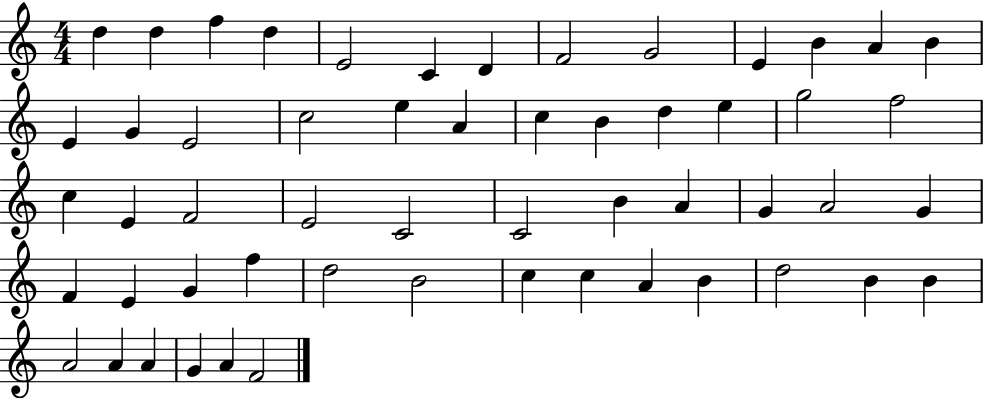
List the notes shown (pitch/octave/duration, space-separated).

D5/q D5/q F5/q D5/q E4/h C4/q D4/q F4/h G4/h E4/q B4/q A4/q B4/q E4/q G4/q E4/h C5/h E5/q A4/q C5/q B4/q D5/q E5/q G5/h F5/h C5/q E4/q F4/h E4/h C4/h C4/h B4/q A4/q G4/q A4/h G4/q F4/q E4/q G4/q F5/q D5/h B4/h C5/q C5/q A4/q B4/q D5/h B4/q B4/q A4/h A4/q A4/q G4/q A4/q F4/h